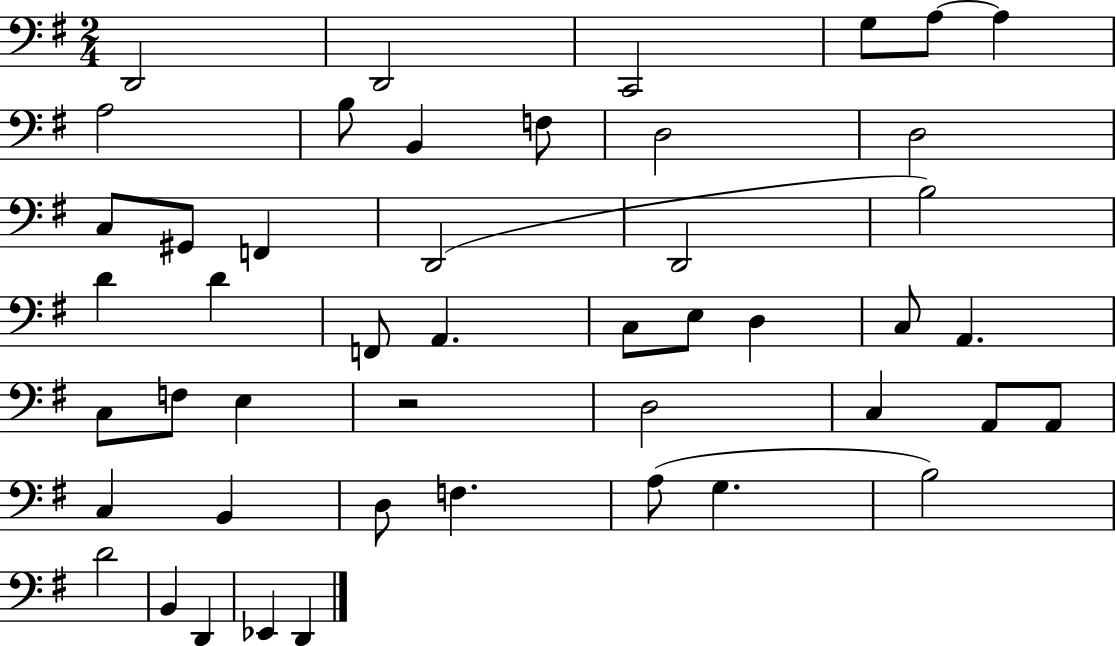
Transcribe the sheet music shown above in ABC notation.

X:1
T:
M:2/4
L:1/8
K:G clef=bass
D,,4 | D,,4 | C,,4 | G, A,- A,2 |
A,4 | B, B,,2 =F, | D,4 | D,4 |
C, ^G,, =F,,2 | (D,,4 | D,,4 | B,4) |
D2 D2 | =F,, A,,3 | C, E, D,2 | C, A,,3 |
C, =F, E,2 | z4 | D,4 | C,2 A,, A,, |
C,2 B,,2 | D, =F,3 | (A, G,3 | B,4) |
D4 | B,,2 D,,2 | _E,,2 D,,2 |]